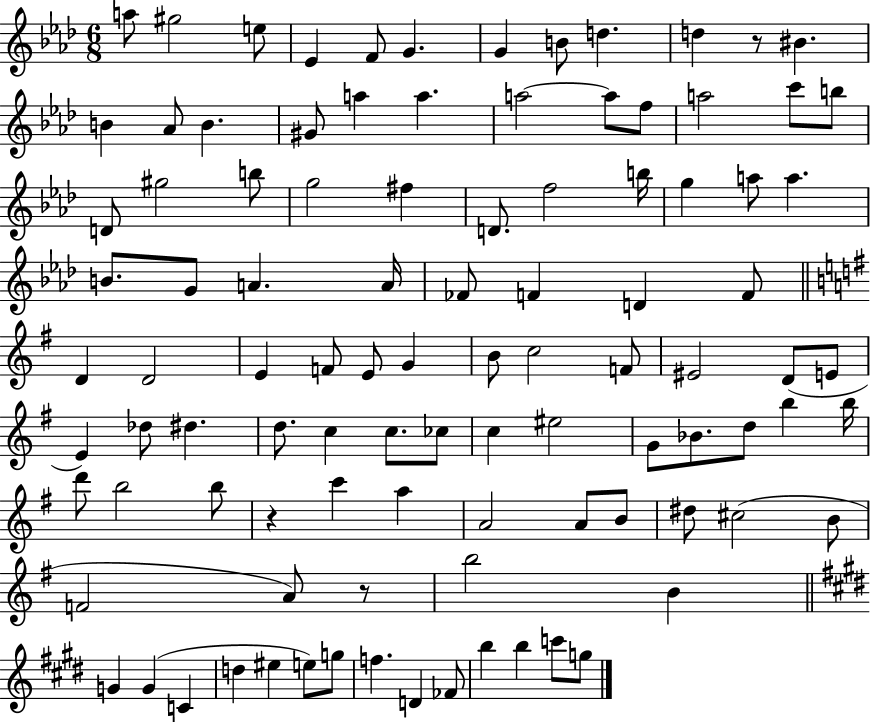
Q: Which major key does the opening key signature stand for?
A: Ab major